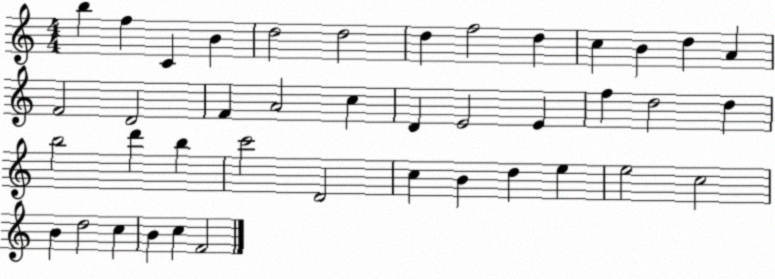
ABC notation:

X:1
T:
M:4/4
L:1/8
K:C
b2 f2 C2 B2 | d4 d4 | d2 f4 d2 | c2 B2 d2 A2 |
F4 D4 | F2 A4 c2 | D2 E4 E2 | f2 d4 d2 |
b4 d'2 b2 | c'4 D4 | c2 B2 d2 e2 | e4 c4 |
B2 d4 c2 | B2 c2 F4 |]